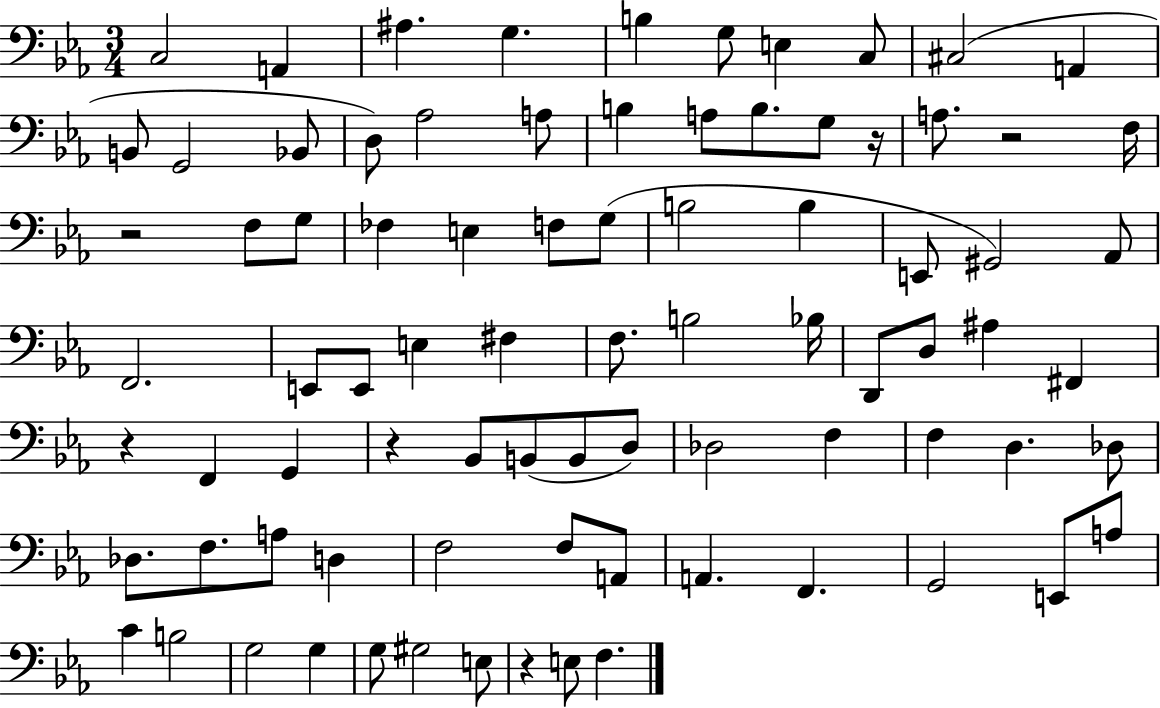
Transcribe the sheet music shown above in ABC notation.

X:1
T:
M:3/4
L:1/8
K:Eb clef=bass
C,4 =A,,2 | ^A,3 G,3 | =B,2 G, =E,2 C, | (^C,4 =A,,2 |
=B,, G,,4 _B,, | D,) A,4 =A, | =B,2 =A, =B,3/2 G, z/2 | =A,3/2 z4 F,/2 |
z4 F, G, | _F,2 =E,2 =F, (G, | =B,4 =B,2 | =E,, ^G,,4) A,, |
F,,6 | =E,, =E,, =E,2 ^F,2 | F,3/2 =B,4 _B,/2 | D,, D, ^A,2 ^F,,2 |
z2 F,,2 G,,2 | z2 B,, (=B,, =B,, D,) | _D,4 F,2 | F,2 D,3 _D, |
_D,3/2 F,3/2 =A, =D,2 | F,4 F, =A,, | =A,,3 F,,3 | G,,4 =E,, =A, |
C2 =B,4 | G,4 G,2 | G, ^G,4 =E, | z2 =E, F,3 |]